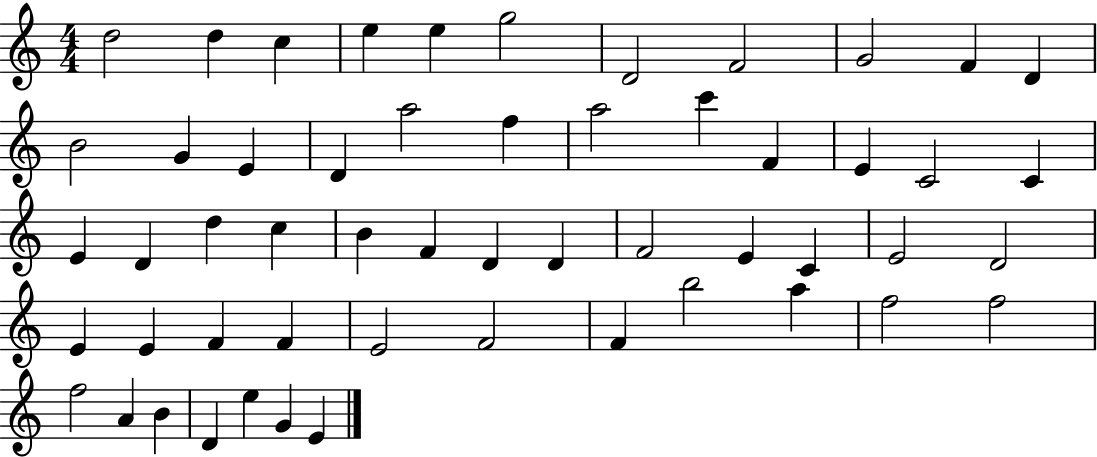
D5/h D5/q C5/q E5/q E5/q G5/h D4/h F4/h G4/h F4/q D4/q B4/h G4/q E4/q D4/q A5/h F5/q A5/h C6/q F4/q E4/q C4/h C4/q E4/q D4/q D5/q C5/q B4/q F4/q D4/q D4/q F4/h E4/q C4/q E4/h D4/h E4/q E4/q F4/q F4/q E4/h F4/h F4/q B5/h A5/q F5/h F5/h F5/h A4/q B4/q D4/q E5/q G4/q E4/q